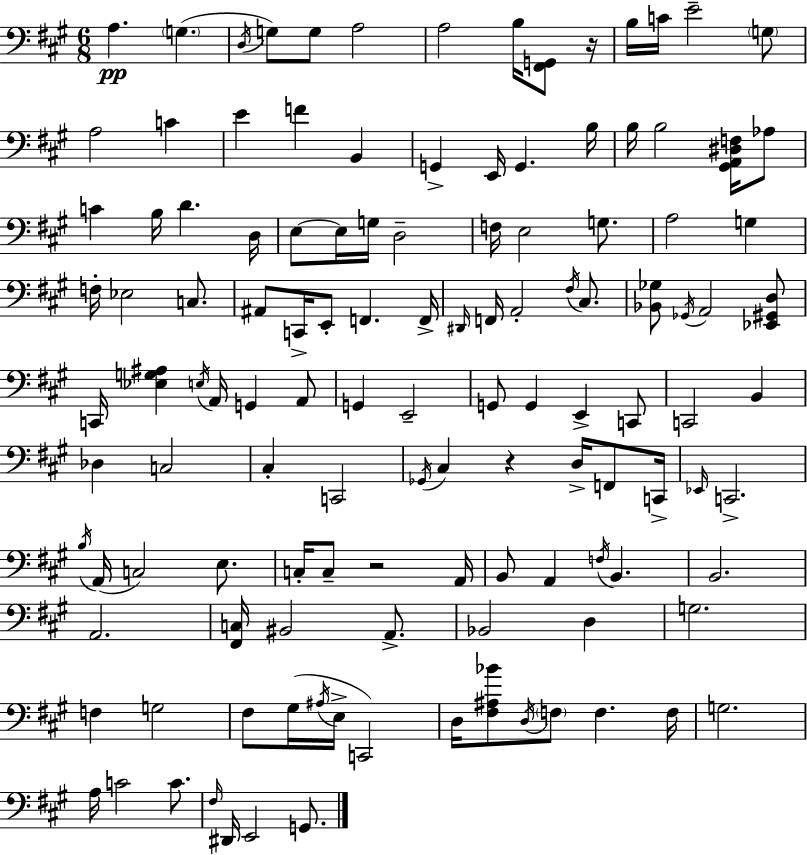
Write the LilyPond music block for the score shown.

{
  \clef bass
  \numericTimeSignature
  \time 6/8
  \key a \major
  a4.\pp \parenthesize g4.( | \acciaccatura { d16 } g8) g8 a2 | a2 b16 <fis, g,>8 r16 | b16 c'16 e'2-- \parenthesize g8 | \break a2 c'4 | e'4 f'4 b,4 | g,4-> e,16 g,4. b16 | b16 b2 <gis, a, dis f>16 aes8 | \break c'4 b16 d'4. d16 | e8~ e16 g16 d2-- | f16 e2 g8. | a2 g4 | \break f16-. ees2 c8. | ais,8 c,16-> e,8-. f,4. f,16-> | \grace { dis,16 } f,16 a,2-. \acciaccatura { fis16 } cis8. | <bes, ges>8 \acciaccatura { ges,16 } a,2 <ees, gis, d>8 | \break c,16 <ees g ais>4 \acciaccatura { e16 } a,16 g,4 a,8 | g,4 e,2-- | g,8 g,4 e,4-> c,8 | c,2 b,4 | \break des4 c2 | cis4-. c,2 | \acciaccatura { ges,16 } cis4 r4 d16-> f,8 c,16-> | \grace { ees,16 } c,2.-> | \break \acciaccatura { b16 }( a,16 c2) e8. | c16-. c8-- r2 a,16 | b,8 a,4 \acciaccatura { f16 } b,4. | b,2. | \break a,2. | <fis, c>16 bis,2 a,8.-> | bes,2 d4 | g2. | \break f4 g2 | fis8 gis16( \acciaccatura { ais16 } e16-> c,2) | d16 <fis ais bes'>8 \acciaccatura { d16 } \parenthesize f8 f4. f16 | g2. | \break a16 c'2 c'8. | \grace { fis16 } dis,16 e,2 g,8. | \bar "|."
}